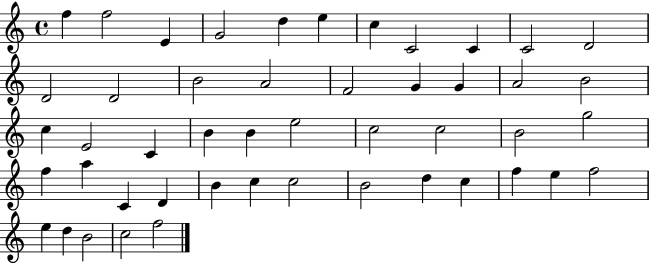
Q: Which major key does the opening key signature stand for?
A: C major